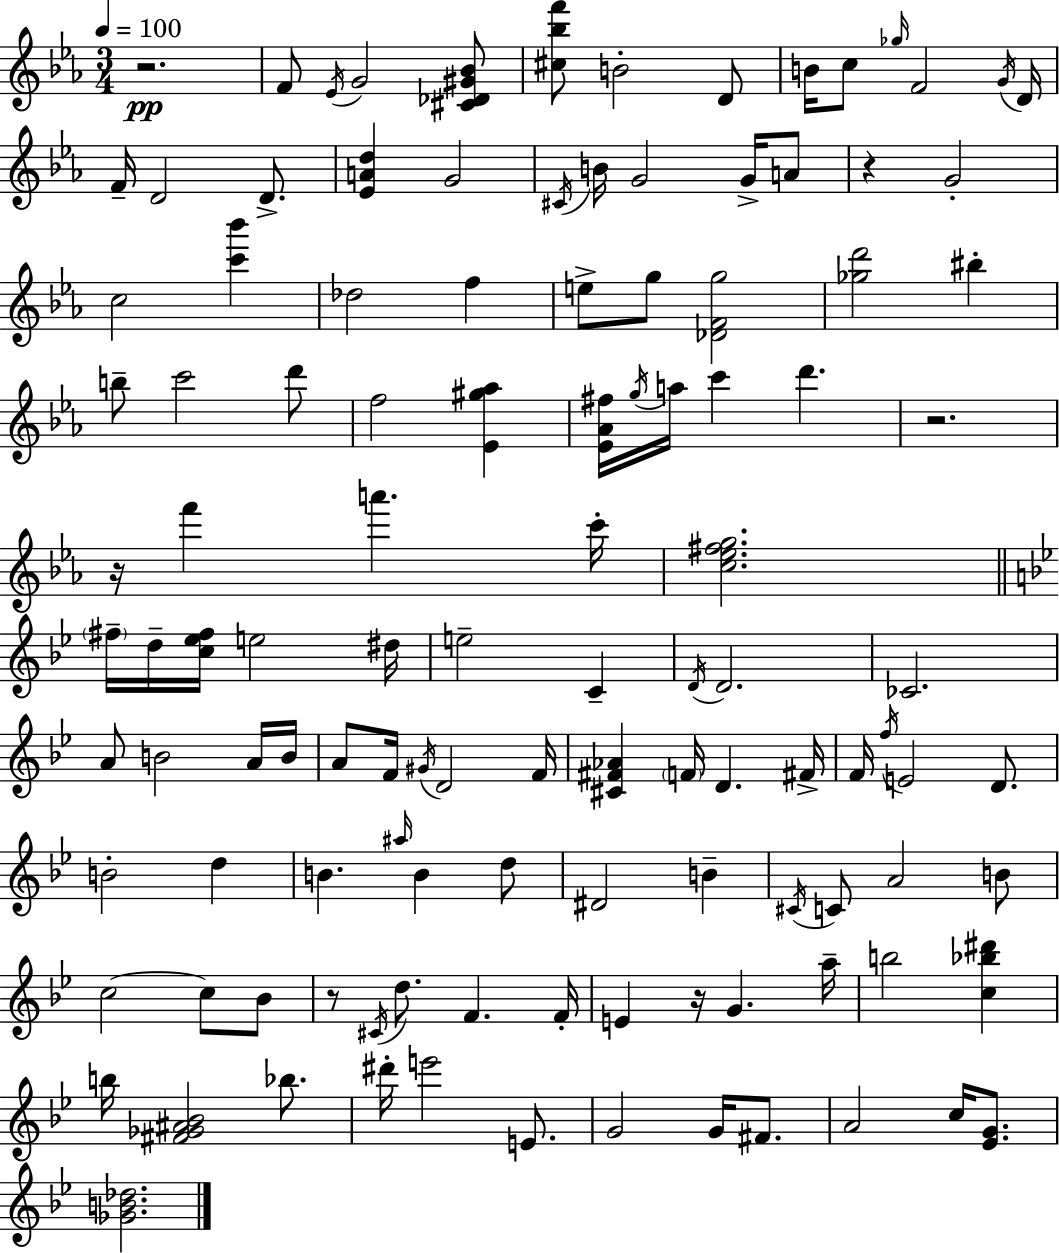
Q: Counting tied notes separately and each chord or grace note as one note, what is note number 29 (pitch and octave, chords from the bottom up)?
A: E5